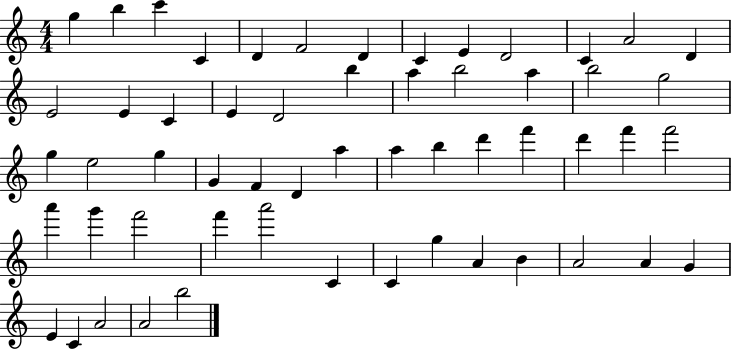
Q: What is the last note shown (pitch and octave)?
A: B5